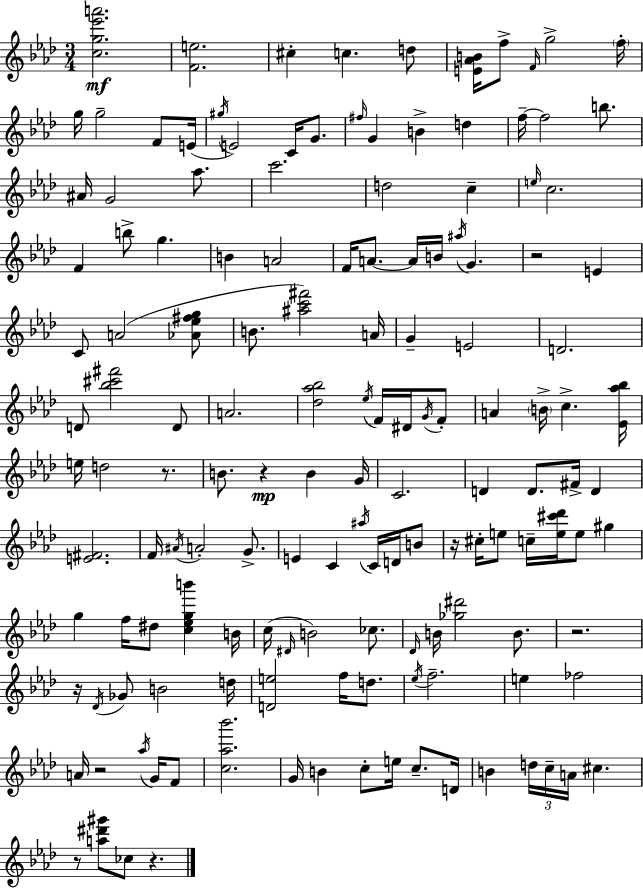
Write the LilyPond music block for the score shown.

{
  \clef treble
  \numericTimeSignature
  \time 3/4
  \key aes \major
  <c'' g'' ees''' a'''>2.\mf | <f' e''>2. | cis''4-. c''4. d''8 | <e' aes' b'>16 f''8-> \grace { f'16 } g''2-> \parenthesize f''16-. | \break g''16 g''2-- f'8 e'16( | \acciaccatura { gis''16 } e'2) c'16 g'8. | \grace { fis''16 } g'4 b'4-> d''4 | f''16--~ f''2 b''8. | \break ais'16 g'2 aes''8. | c'''2. | d''2 c''4-- | \grace { e''16 } c''2. | \break f'4 b''8-> g''4. | b'4 a'2 | f'16 a'8.~ a'16 b'16 \acciaccatura { ais''16 } g'4. | r2 e'4 | \break c'8 a'2( <aes' ees'' fis'' g''>8 | b'8. <ais'' c''' fis'''>2) a'16 | g'4-- e'2 | d'2. | \break d'8 <bes'' cis''' fis'''>2 d'8 | a'2. | <des'' aes'' bes''>2 \acciaccatura { ees''16 } f'16 dis'16 \acciaccatura { g'16 } f'8-. | a'4 \parenthesize b'16-> c''4.-> <ees' aes'' bes''>16 | \break e''16 d''2 r8. | b'8. r4\mp b'4 g'16 | c'2. | d'4 d'8. fis'16-> d'4 | \break <e' fis'>2. | f'16 \acciaccatura { ais'16 } a'2-. g'8.-> | e'4 c'4 \acciaccatura { ais''16 } c'16 d'16 b'8 | r16 cis''16-. e''8 c''16-- <e'' cis''' des'''>16 e''8 gis''4 | \break g''4 f''16 dis''8 <c'' ees'' g'' b'''>4 b'16 | c''16( \grace { dis'16 } b'2) ces''8. | \grace { des'16 } b'16 <ges'' dis'''>2 b'8. | r2. | \break r16 \acciaccatura { des'16 } ges'8 b'2 d''16 | <d' e''>2 f''16 d''8. | \acciaccatura { ees''16 } f''2.-- | e''4 fes''2 | \break a'16 r2 \acciaccatura { aes''16 } g'16 f'8 | <c'' aes'' bes'''>2. | g'16 b'4 c''8-. e''16 c''8.-- d'16 | b'4 \tuplet 3/2 { d''16 c''16-- a'16 } cis''4. | \break r8 <a'' dis''' gis'''>8 ces''8 r4. | \bar "|."
}